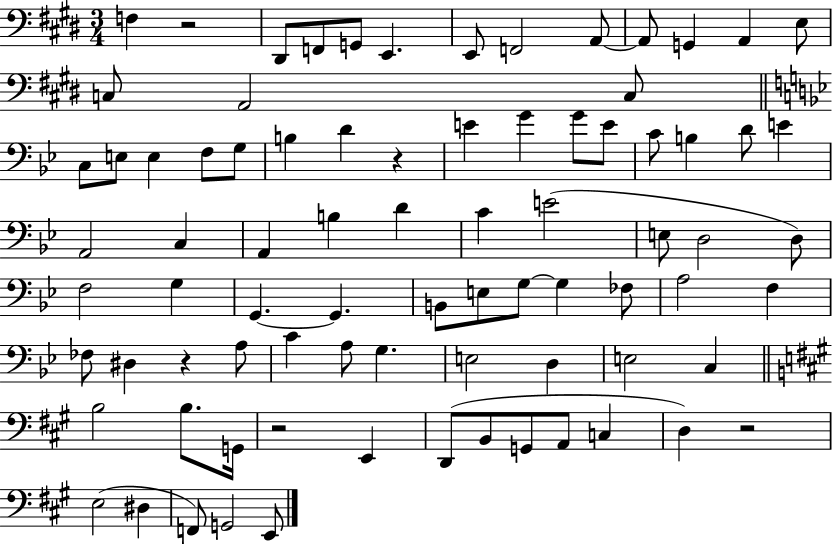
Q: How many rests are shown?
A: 5